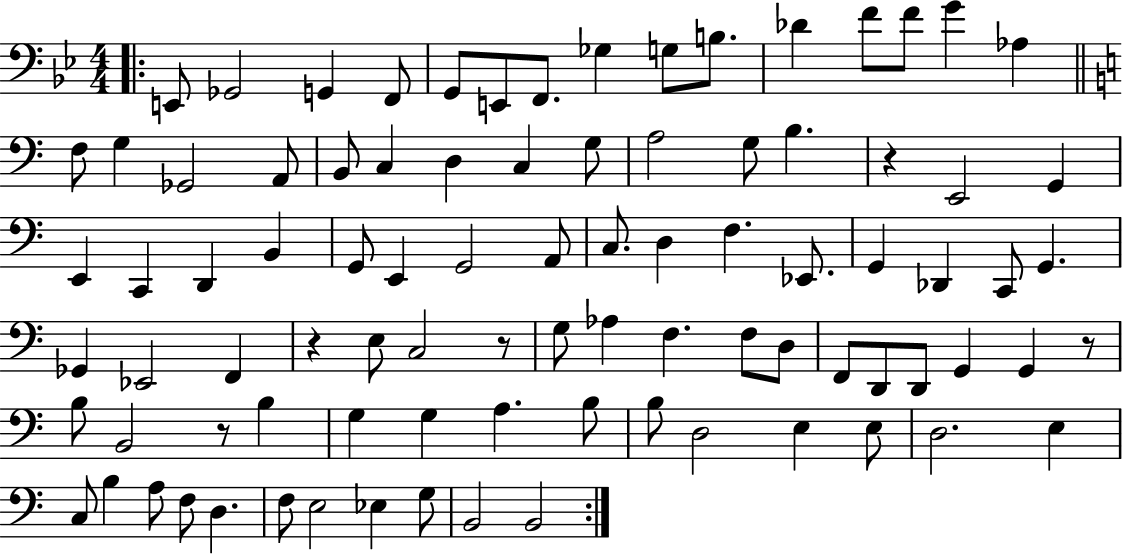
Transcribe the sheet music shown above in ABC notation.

X:1
T:
M:4/4
L:1/8
K:Bb clef=bass
|: =E,, _G,,4 =G,,2 F,, | G,, =E,, F,,3/2 _G,2 =G, =B,3/2 | _D2 F F G2 _A,2 ||
K:C clef=bass
F, G,2 _G,,4 A,, | B,, C,2 D,2 C,2 G, | A,4 G, B,3 | z2 E,,4 G,,2 |
E,,2 C,,2 D,,2 B,,2 | G,, E,,2 G,,4 A,, | C,3/2 D,2 F,3 _E,,3/2 | G,,2 _D,,2 C,, G,,3 |
_G,,2 _E,,4 F,,2 | z2 E, C,4 z | G, _A,2 F,3 F, D, | F,, D,, D,, G,,2 G,,2 z |
B, B,,4 z B,2 | G,2 G,2 A,3 B, | B, D,4 E,2 E, | D,6 E,2 |
C, B,2 A, F, D,3 | F, E,4 _E,2 G, | B,,4 B,,4 :|